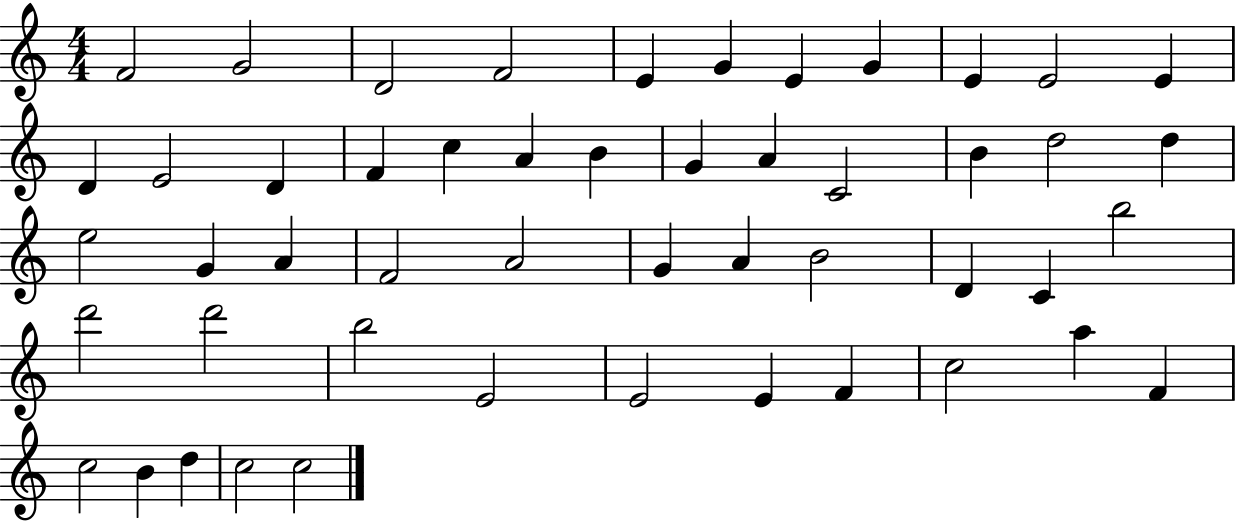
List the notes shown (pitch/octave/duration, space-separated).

F4/h G4/h D4/h F4/h E4/q G4/q E4/q G4/q E4/q E4/h E4/q D4/q E4/h D4/q F4/q C5/q A4/q B4/q G4/q A4/q C4/h B4/q D5/h D5/q E5/h G4/q A4/q F4/h A4/h G4/q A4/q B4/h D4/q C4/q B5/h D6/h D6/h B5/h E4/h E4/h E4/q F4/q C5/h A5/q F4/q C5/h B4/q D5/q C5/h C5/h